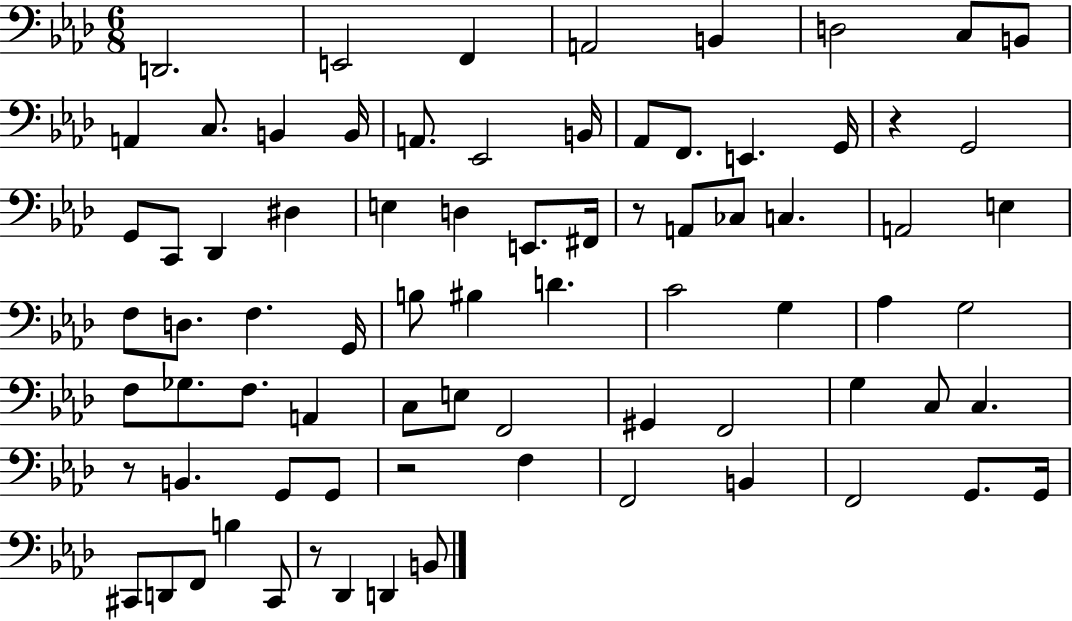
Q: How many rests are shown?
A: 5